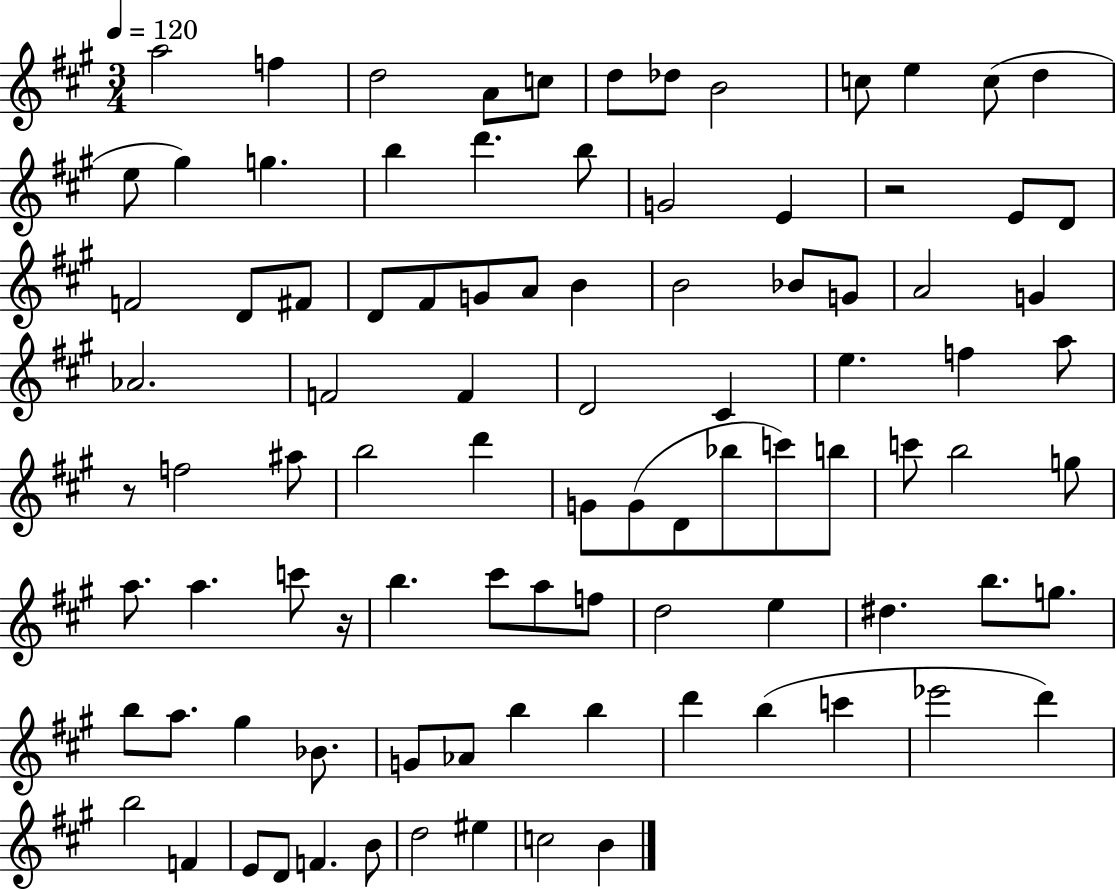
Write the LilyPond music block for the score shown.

{
  \clef treble
  \numericTimeSignature
  \time 3/4
  \key a \major
  \tempo 4 = 120
  a''2 f''4 | d''2 a'8 c''8 | d''8 des''8 b'2 | c''8 e''4 c''8( d''4 | \break e''8 gis''4) g''4. | b''4 d'''4. b''8 | g'2 e'4 | r2 e'8 d'8 | \break f'2 d'8 fis'8 | d'8 fis'8 g'8 a'8 b'4 | b'2 bes'8 g'8 | a'2 g'4 | \break aes'2. | f'2 f'4 | d'2 cis'4 | e''4. f''4 a''8 | \break r8 f''2 ais''8 | b''2 d'''4 | g'8 g'8( d'8 bes''8 c'''8) b''8 | c'''8 b''2 g''8 | \break a''8. a''4. c'''8 r16 | b''4. cis'''8 a''8 f''8 | d''2 e''4 | dis''4. b''8. g''8. | \break b''8 a''8. gis''4 bes'8. | g'8 aes'8 b''4 b''4 | d'''4 b''4( c'''4 | ees'''2 d'''4) | \break b''2 f'4 | e'8 d'8 f'4. b'8 | d''2 eis''4 | c''2 b'4 | \break \bar "|."
}